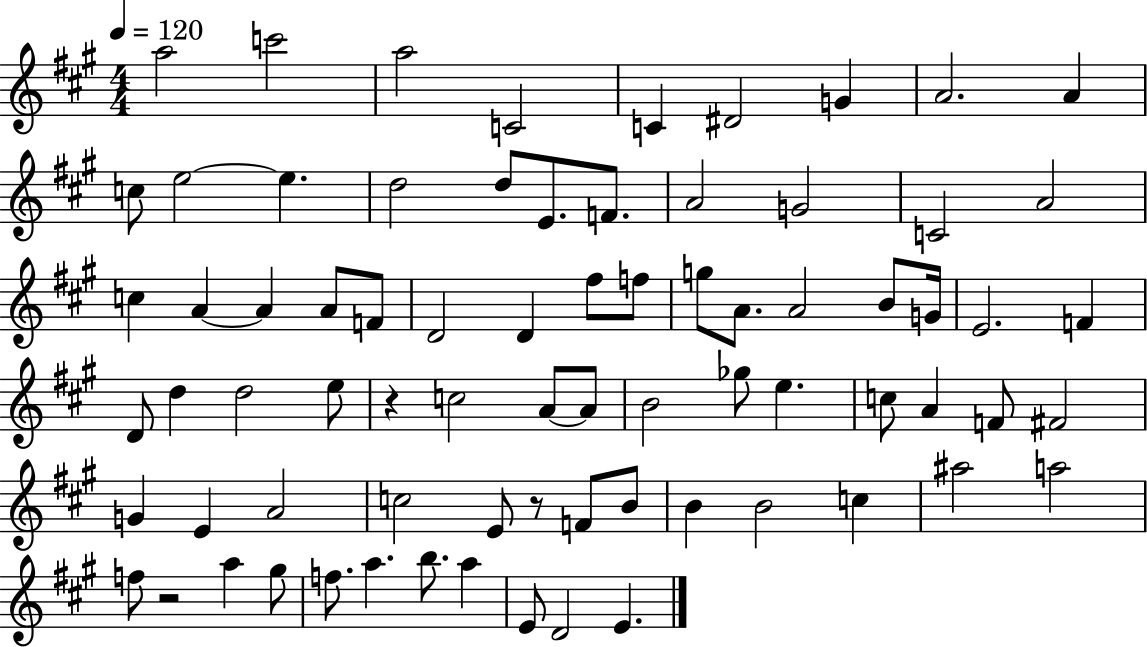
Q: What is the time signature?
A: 4/4